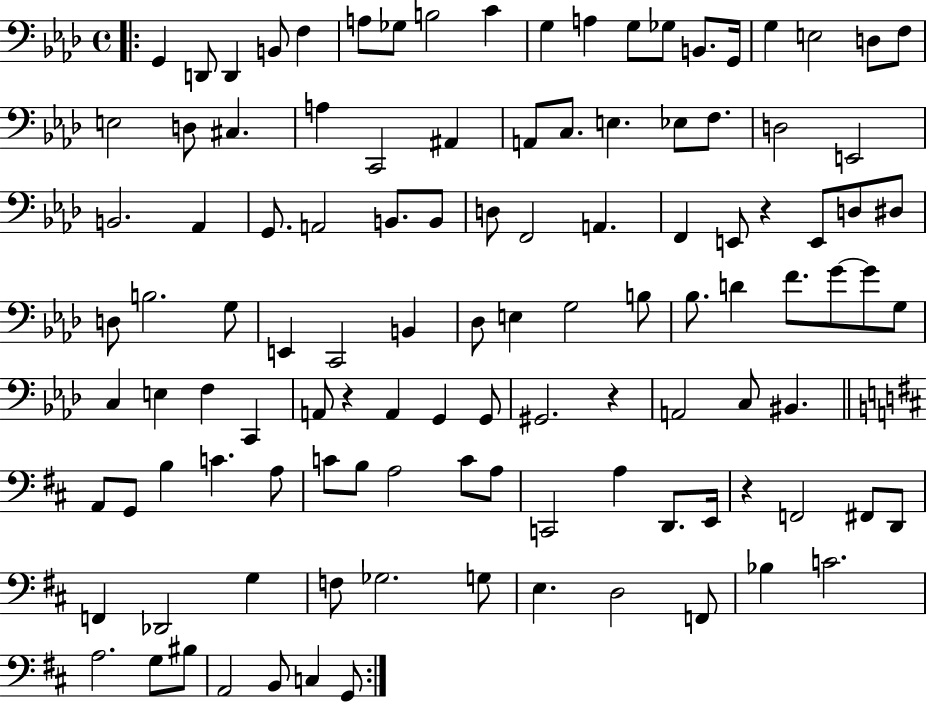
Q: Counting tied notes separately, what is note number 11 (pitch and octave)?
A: A3